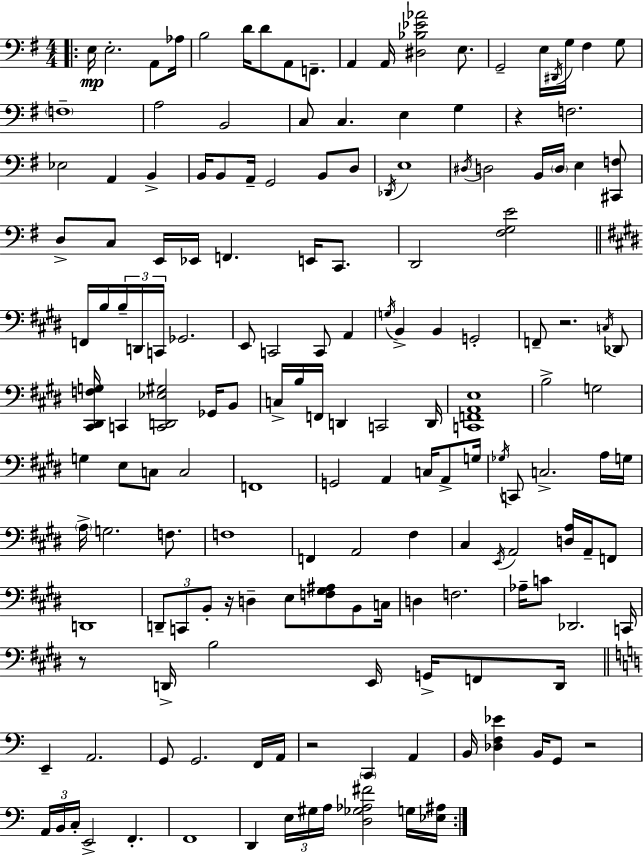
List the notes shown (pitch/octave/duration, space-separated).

E3/s E3/h. A2/e Ab3/s B3/h D4/s D4/e A2/e F2/e. A2/q A2/s [D#3,Bb3,Eb4,Ab4]/h E3/e. G2/h E3/s {D#2/s} G3/s F#3/q G3/e F3/w A3/h B2/h C3/e C3/q. E3/q G3/q R/q F3/h. Eb3/h A2/q B2/q B2/s B2/e A2/s G2/h B2/e D3/e {Db2/s} E3/w {D#3/s} D3/h B2/s D3/s E3/q [C#2,F3]/e D3/e C3/e E2/s Eb2/s F2/q. E2/s C2/e. D2/h [F#3,G3,E4]/h F2/s B3/s 3(B3/s D2/s C2/s) Gb2/h. E2/e C2/h C2/e A2/q {G3/s} B2/q B2/q G2/h F2/e R/h. {C3/s} Db2/e [C#2,D#2,F3,G3]/s C2/q [C2,D2,Eb3,G#3]/h Gb2/s B2/e C3/s B3/s F2/s D2/q C2/h D2/s [C2,F2,A2,E3]/w B3/h G3/h G3/q E3/e C3/e C3/h F2/w G2/h A2/q C3/s A2/e G3/s {Gb3/s} C2/e C3/h. A3/s G3/s A3/s G3/h. F3/e. F3/w F2/q A2/h F#3/q C#3/q {E2/s} A2/h [D3,A3]/s A2/s F2/e D2/w 3(D2/e C2/e B2/e) R/s D3/q E3/e [F3,G#3,A#3]/e B2/e C3/s D3/q F3/h. Ab3/s C4/e Db2/h. C2/s R/e D2/s B3/h E2/s G2/s F2/e D2/s E2/q A2/h. G2/e G2/h. F2/s A2/s R/h C2/q A2/q B2/s [Db3,F3,Eb4]/q B2/s G2/e R/h 3(A2/s B2/s C3/s) E2/h F2/q. F2/w D2/q 3(E3/s G#3/s A3/s) [D3,Gb3,Ab3,F#4]/h G3/s [Eb3,A#3]/s